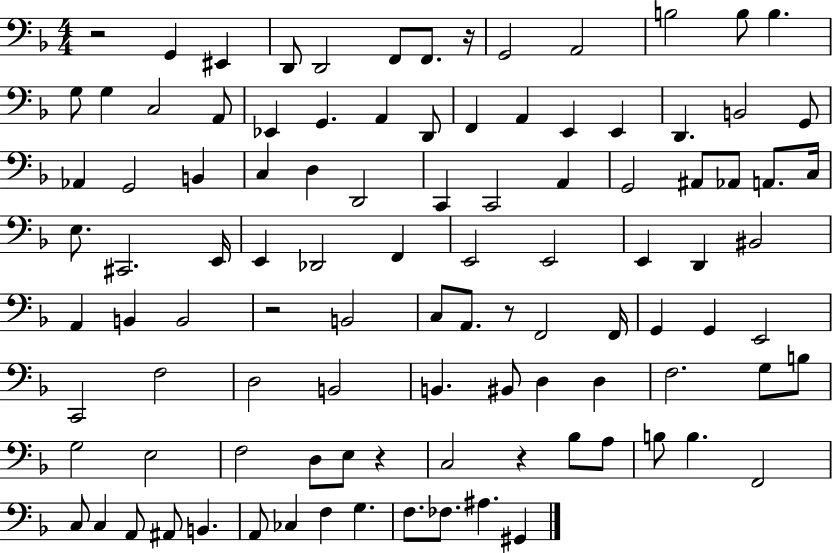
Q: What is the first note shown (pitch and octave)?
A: G2